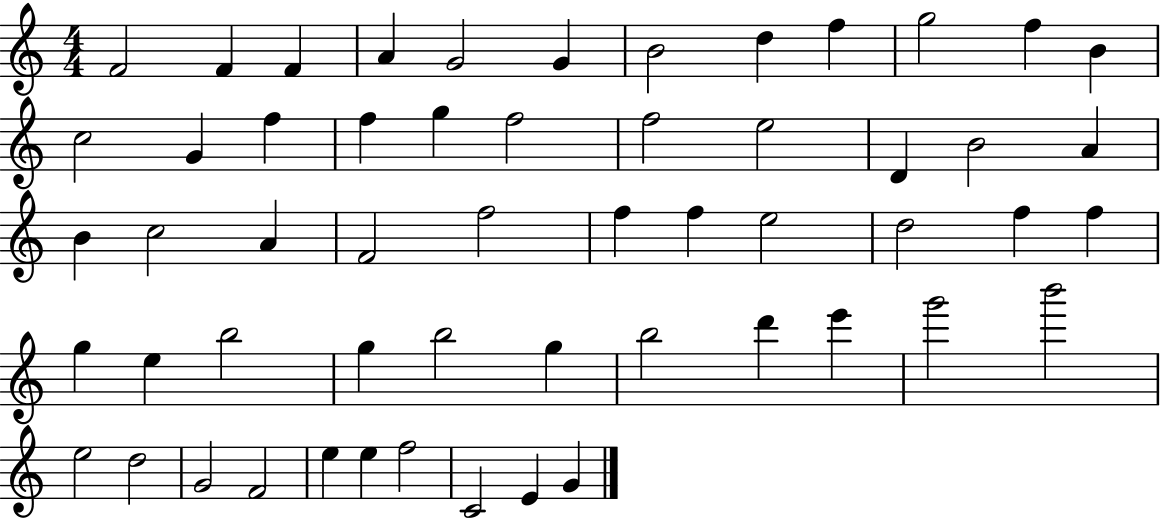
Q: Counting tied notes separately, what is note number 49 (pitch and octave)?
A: F4